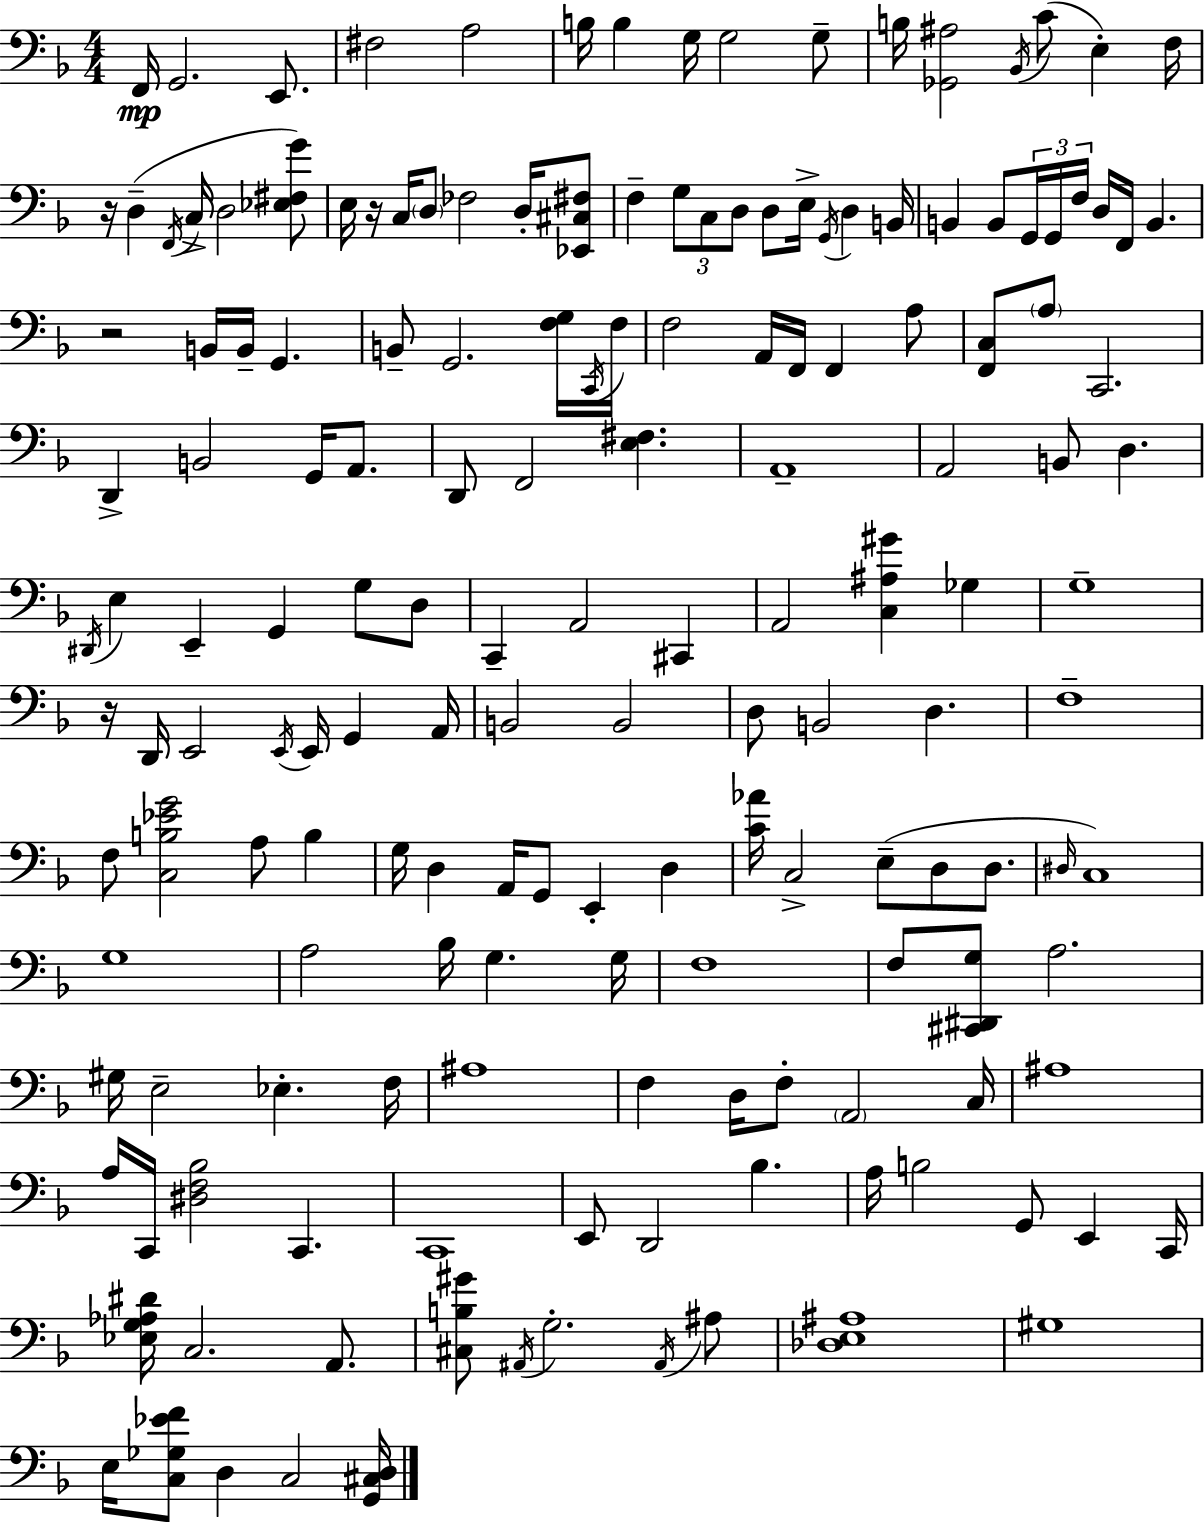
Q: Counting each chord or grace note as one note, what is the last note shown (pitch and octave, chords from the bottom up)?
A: [G2,C#3,D3]